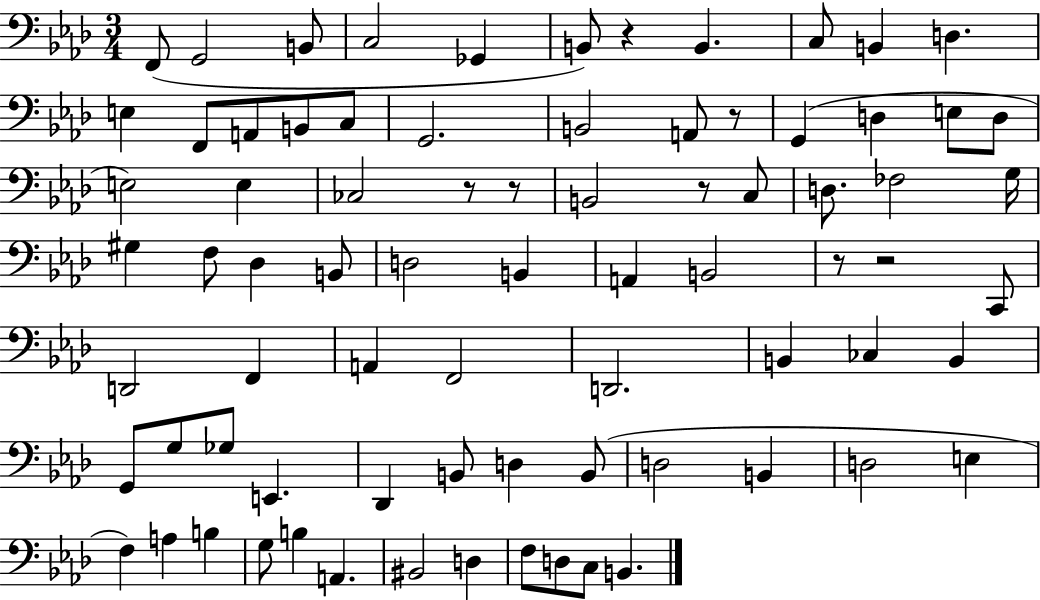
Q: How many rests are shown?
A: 7